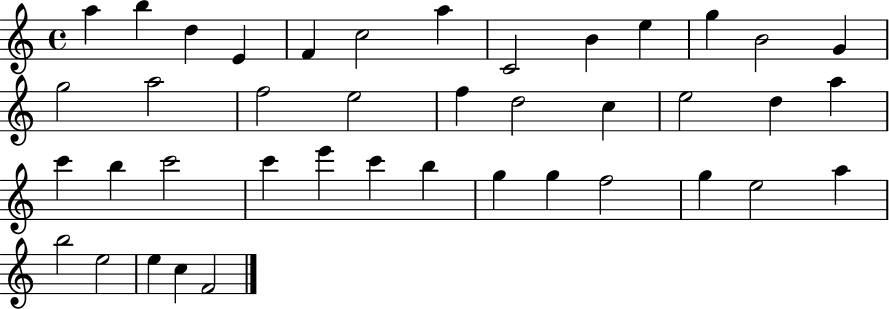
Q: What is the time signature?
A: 4/4